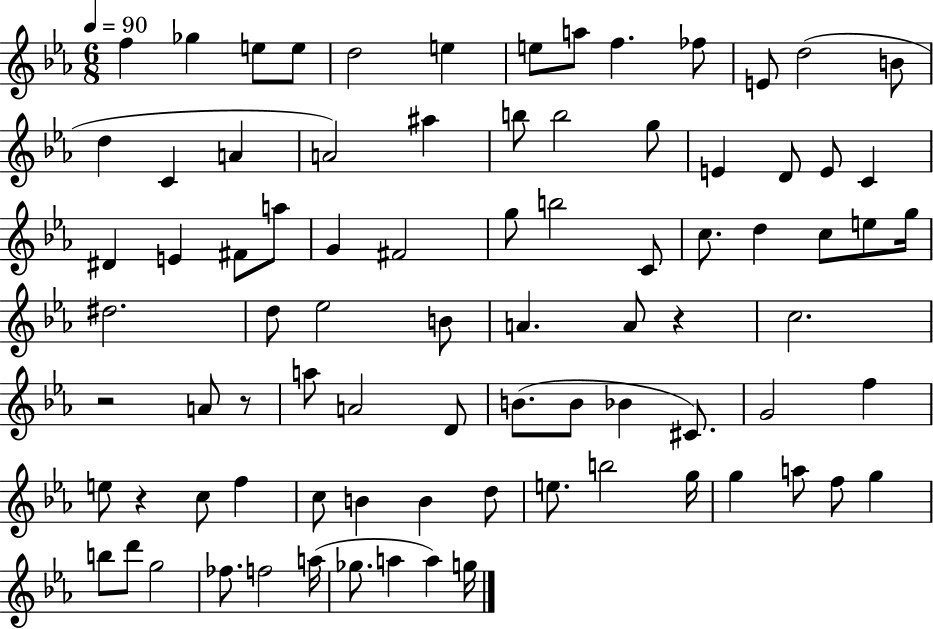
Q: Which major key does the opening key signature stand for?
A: Eb major